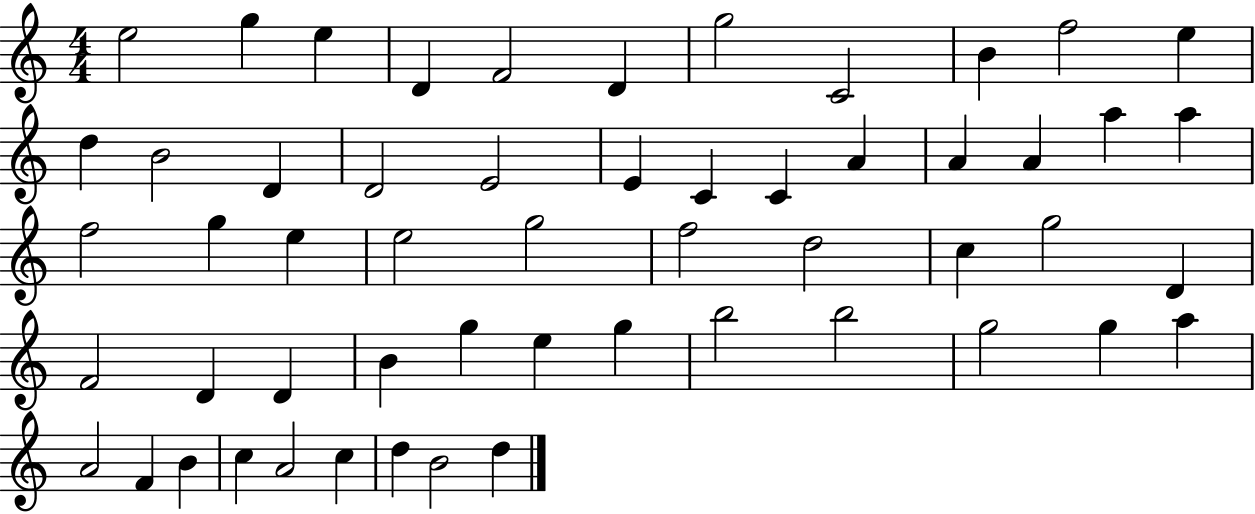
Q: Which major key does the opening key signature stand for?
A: C major